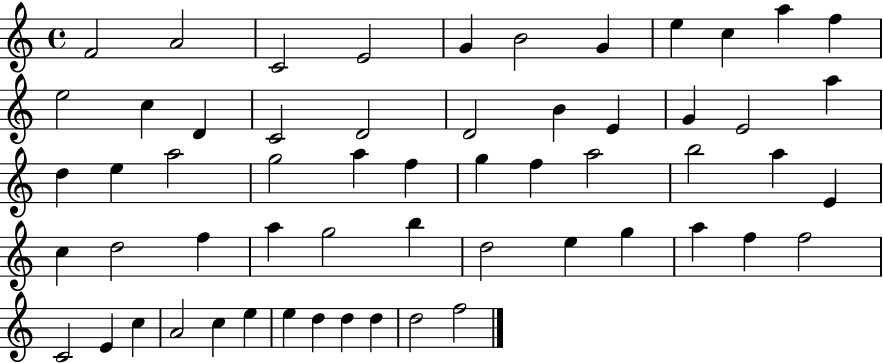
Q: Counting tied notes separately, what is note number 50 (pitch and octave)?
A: A4